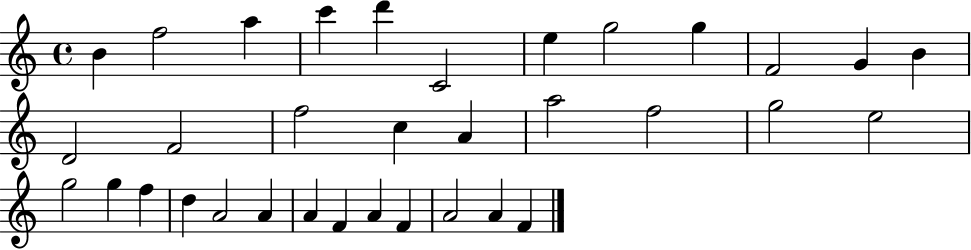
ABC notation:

X:1
T:
M:C
L:1/8
K:C
B2 f4 a2 | c'2 d'2 C4 | e2 g4 g2 | F4 G2 B2 |
D4 F4 | f4 c2 A2 | a4 f4 | g4 e4 |
g4 g2 f2 | d2 A4 A2 | A2 F2 A2 F2 | A4 A2 F2 |]